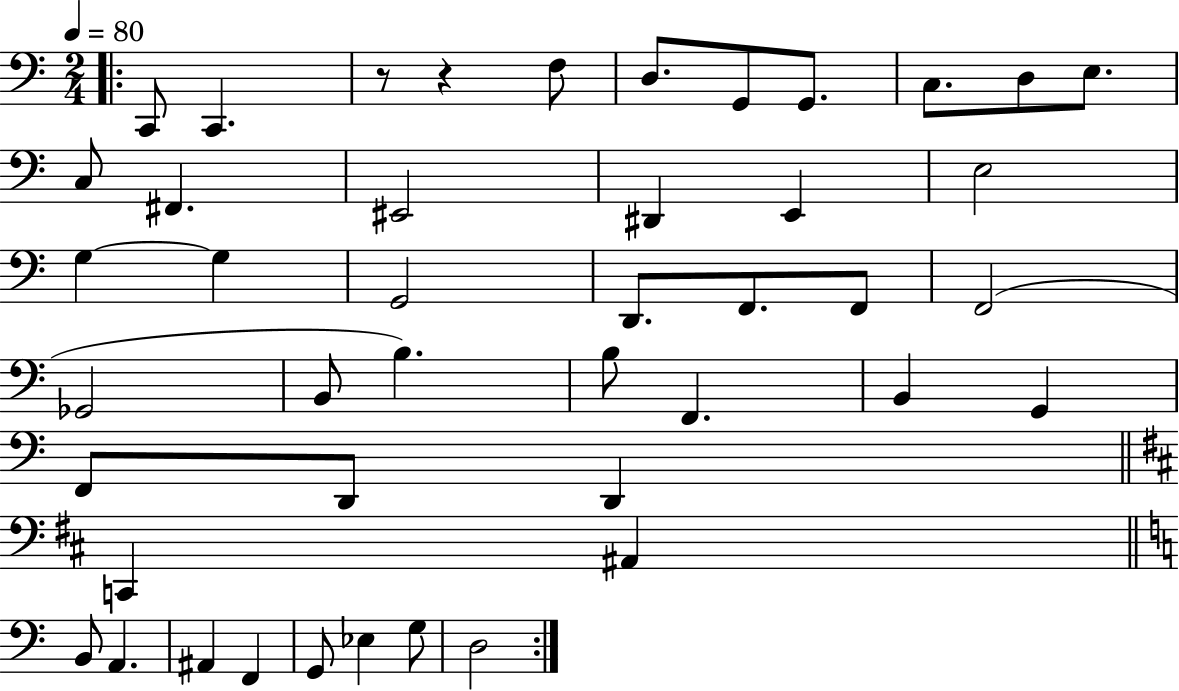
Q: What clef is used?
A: bass